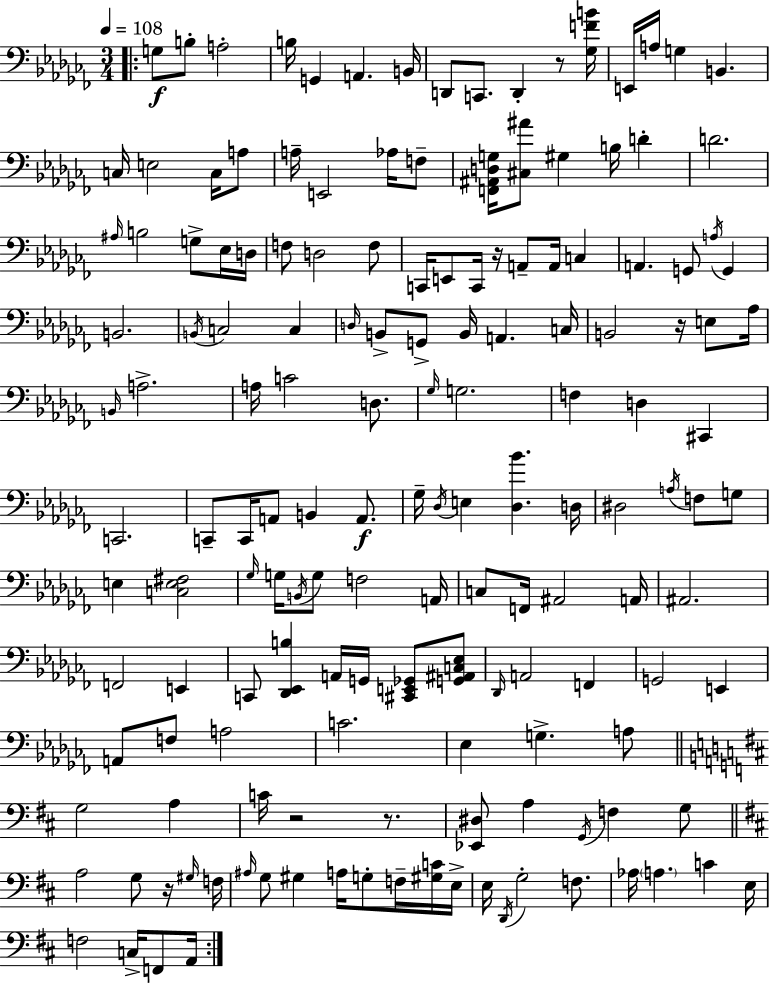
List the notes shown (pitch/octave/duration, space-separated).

G3/e B3/e A3/h B3/s G2/q A2/q. B2/s D2/e C2/e. D2/q R/e [Gb3,F4,B4]/s E2/s A3/s G3/q B2/q. C3/s E3/h C3/s A3/e A3/s E2/h Ab3/s F3/e [F2,A#2,D3,G3]/s [C#3,A#4]/e G#3/q B3/s D4/q D4/h. {A#3/s} B3/h G3/e Eb3/s D3/s F3/e D3/h F3/e C2/s E2/e C2/s R/s A2/e A2/s C3/q A2/q. G2/e {A3/s} G2/q B2/h. {B2/s} C3/h C3/q {D3/s} B2/e G2/e B2/s A2/q. C3/s B2/h R/s E3/e Ab3/s {B2/s} A3/h. A3/s C4/h D3/e. {Gb3/s} G3/h. F3/q D3/q C#2/q C2/h. C2/e C2/s A2/e B2/q A2/e. Gb3/s {Db3/s} E3/q [Db3,Bb4]/q. D3/s D#3/h {A3/s} F3/e G3/e E3/q [C3,E3,F#3]/h {Gb3/s} G3/s {B2/s} G3/e F3/h A2/s C3/e F2/s A#2/h A2/s A#2/h. F2/h E2/q C2/e [Db2,Eb2,B3]/q A2/s G2/s [C#2,E2,Gb2]/e [G2,A#2,C3,Eb3]/e {Db2/s} A2/h F2/q G2/h E2/q A2/e F3/e A3/h C4/h. Eb3/q G3/q. A3/e G3/h A3/q C4/s R/h R/e. [Eb2,D#3]/e A3/q {G2/s} F3/q G3/e A3/h G3/e R/s {G#3/s} F3/s {A#3/s} G3/e G#3/q A3/s G3/e F3/s [G#3,C4]/s E3/s E3/s {D2/s} G3/h F3/e. Ab3/s A3/q. C4/q E3/s F3/h C3/s F2/e A2/s